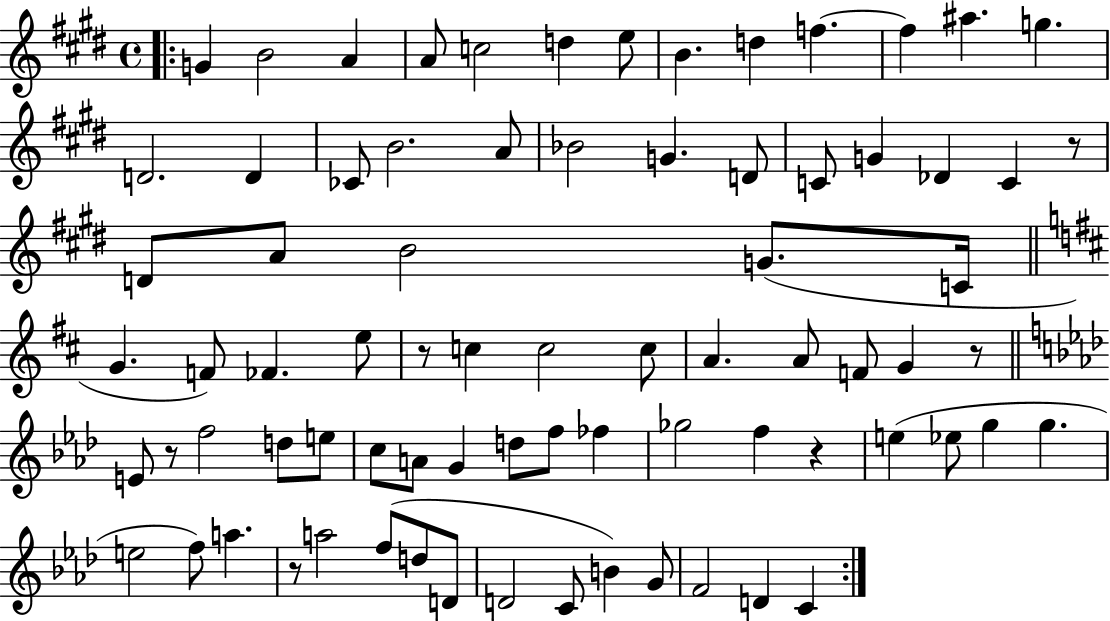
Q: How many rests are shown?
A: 6